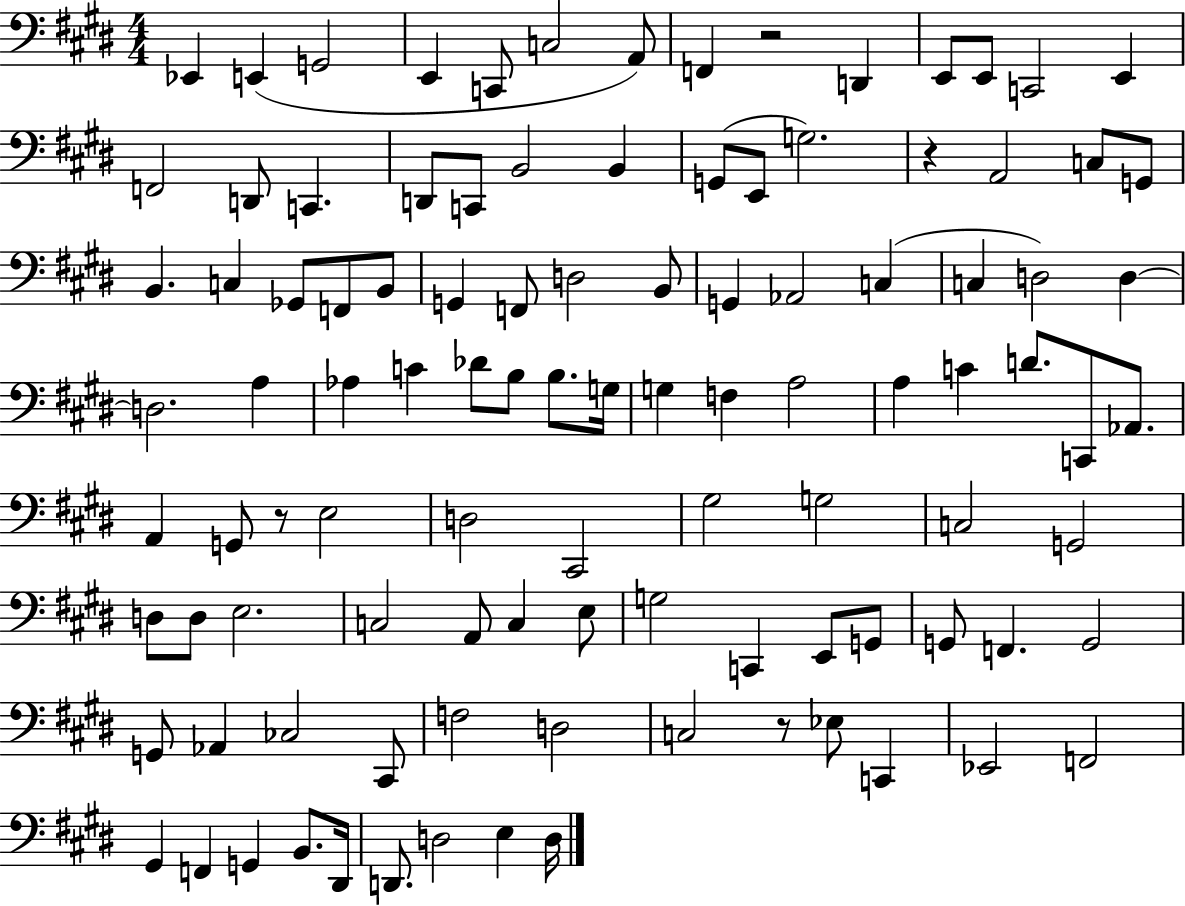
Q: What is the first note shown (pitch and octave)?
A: Eb2